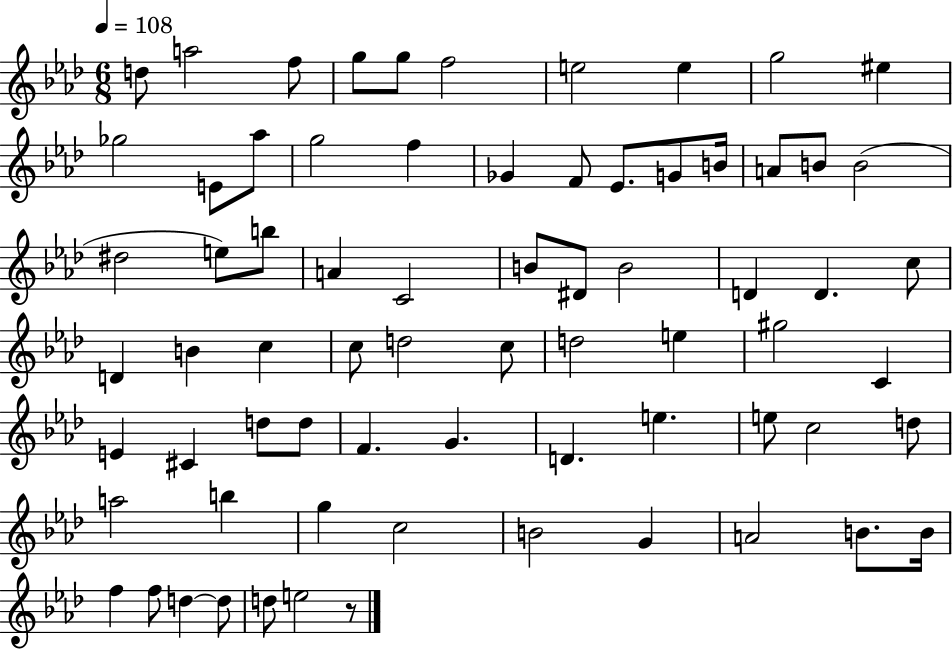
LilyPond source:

{
  \clef treble
  \numericTimeSignature
  \time 6/8
  \key aes \major
  \tempo 4 = 108
  d''8 a''2 f''8 | g''8 g''8 f''2 | e''2 e''4 | g''2 eis''4 | \break ges''2 e'8 aes''8 | g''2 f''4 | ges'4 f'8 ees'8. g'8 b'16 | a'8 b'8 b'2( | \break dis''2 e''8) b''8 | a'4 c'2 | b'8 dis'8 b'2 | d'4 d'4. c''8 | \break d'4 b'4 c''4 | c''8 d''2 c''8 | d''2 e''4 | gis''2 c'4 | \break e'4 cis'4 d''8 d''8 | f'4. g'4. | d'4. e''4. | e''8 c''2 d''8 | \break a''2 b''4 | g''4 c''2 | b'2 g'4 | a'2 b'8. b'16 | \break f''4 f''8 d''4~ d''8 | d''8 e''2 r8 | \bar "|."
}